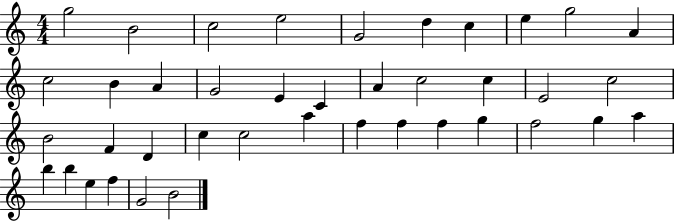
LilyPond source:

{
  \clef treble
  \numericTimeSignature
  \time 4/4
  \key c \major
  g''2 b'2 | c''2 e''2 | g'2 d''4 c''4 | e''4 g''2 a'4 | \break c''2 b'4 a'4 | g'2 e'4 c'4 | a'4 c''2 c''4 | e'2 c''2 | \break b'2 f'4 d'4 | c''4 c''2 a''4 | f''4 f''4 f''4 g''4 | f''2 g''4 a''4 | \break b''4 b''4 e''4 f''4 | g'2 b'2 | \bar "|."
}